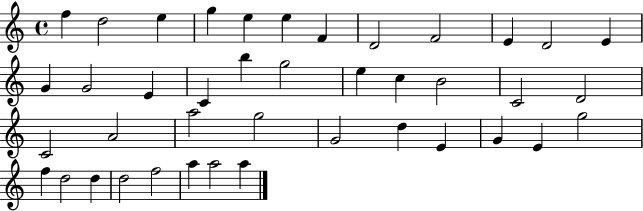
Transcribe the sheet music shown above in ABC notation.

X:1
T:
M:C
L:1/8
K:C
f2 d4 e2 | g2 e2 e2 F2 | D4 F4 | E2 D4 E2 |
G2 G4 E2 | C2 b2 g4 | e2 c2 B4 | C4 D4 |
C4 A4 | a4 g4 | G4 d2 E2 | G2 E2 g4 |
f2 d4 d2 | d4 f4 | a2 a4 a2 |]